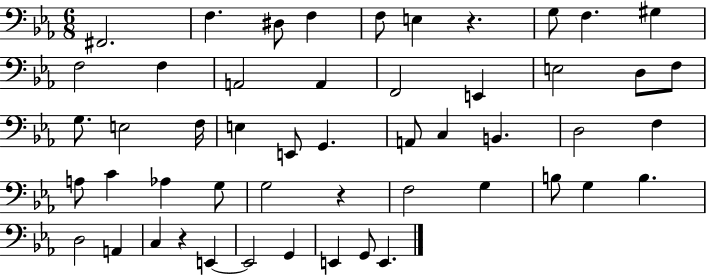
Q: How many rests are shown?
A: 3